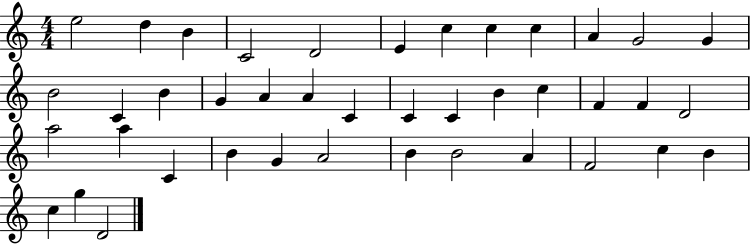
E5/h D5/q B4/q C4/h D4/h E4/q C5/q C5/q C5/q A4/q G4/h G4/q B4/h C4/q B4/q G4/q A4/q A4/q C4/q C4/q C4/q B4/q C5/q F4/q F4/q D4/h A5/h A5/q C4/q B4/q G4/q A4/h B4/q B4/h A4/q F4/h C5/q B4/q C5/q G5/q D4/h